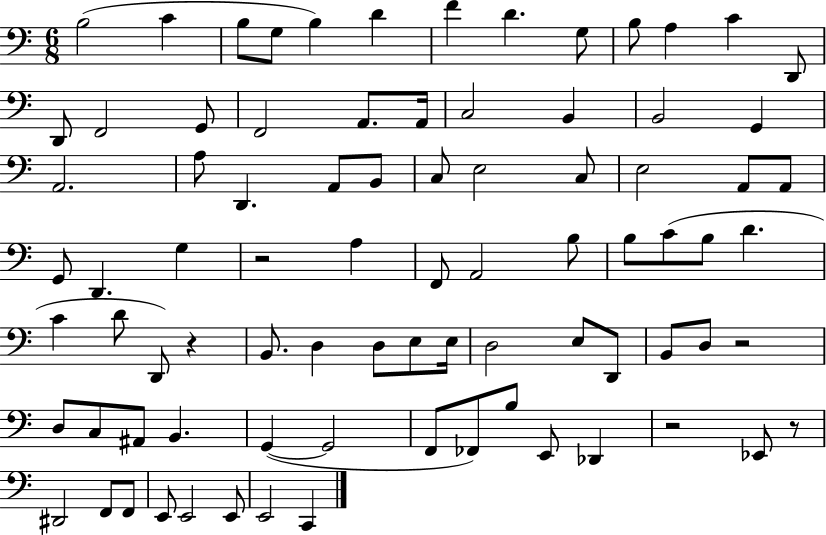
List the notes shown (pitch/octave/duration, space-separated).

B3/h C4/q B3/e G3/e B3/q D4/q F4/q D4/q. G3/e B3/e A3/q C4/q D2/e D2/e F2/h G2/e F2/h A2/e. A2/s C3/h B2/q B2/h G2/q A2/h. A3/e D2/q. A2/e B2/e C3/e E3/h C3/e E3/h A2/e A2/e G2/e D2/q. G3/q R/h A3/q F2/e A2/h B3/e B3/e C4/e B3/e D4/q. C4/q D4/e D2/e R/q B2/e. D3/q D3/e E3/e E3/s D3/h E3/e D2/e B2/e D3/e R/h D3/e C3/e A#2/e B2/q. G2/q G2/h F2/e Fb2/e B3/e E2/e Db2/q R/h Eb2/e R/e D#2/h F2/e F2/e E2/e E2/h E2/e E2/h C2/q